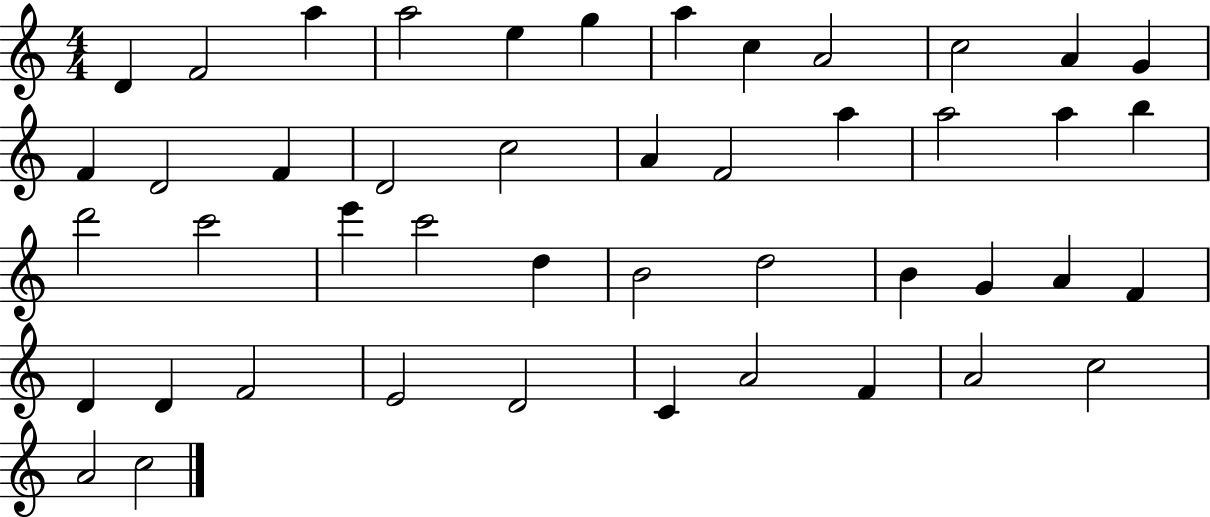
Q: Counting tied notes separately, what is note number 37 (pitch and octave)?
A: F4